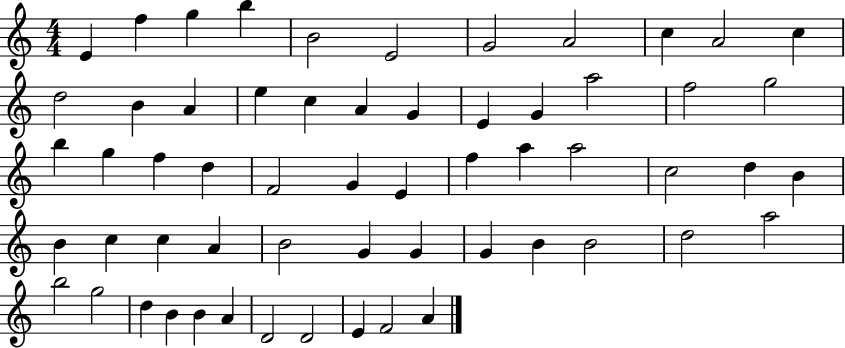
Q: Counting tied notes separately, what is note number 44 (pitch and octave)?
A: G4